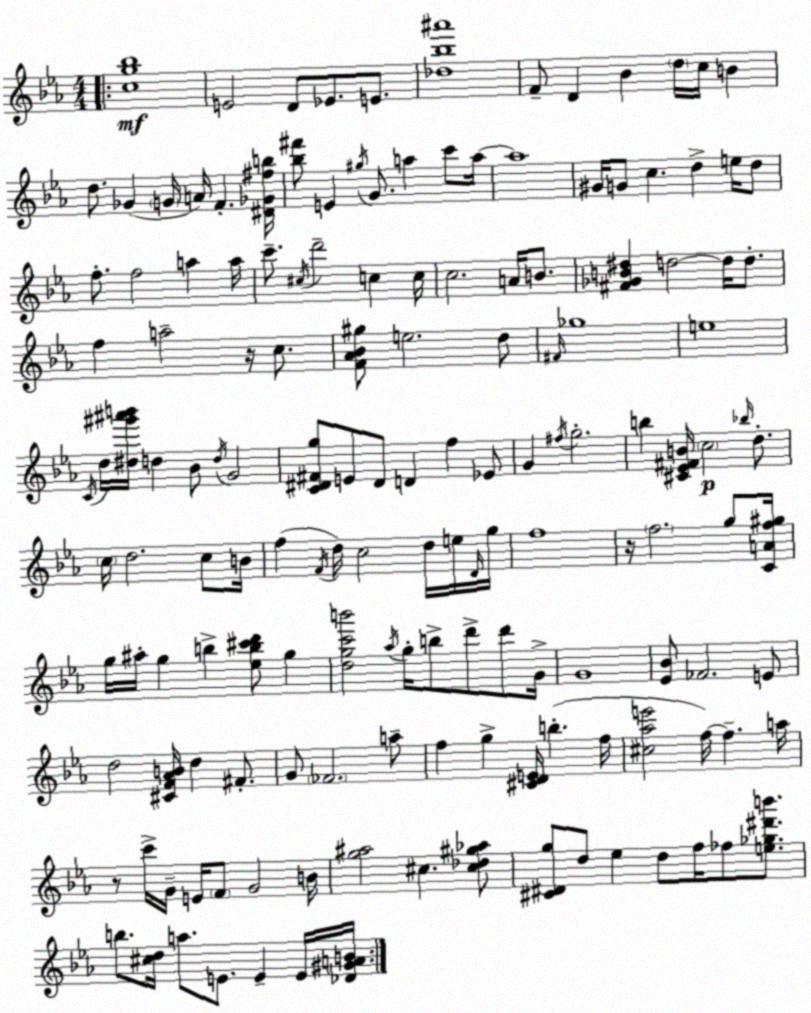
X:1
T:
M:4/4
L:1/8
K:Cm
|: !mf![cgb]8 | =E4 D _E3/2 =E3/2 | [_db^a']8 | !tenuto!F D2 B2 d/2 c/2 =B2 |
d3/2 (_G2 =G/2 =A/2) .F3 [^D_G^f=b]/2 | [b^f'] =E2 {/^g/2} =G3/2 =a2 c' =a/2- | =a8 | ^G/2 =G c3 !accent!d2 =e/2 d |
.f3/2 f4 =a2 =a/2 | !tenuto!c'3/2 {/^c/2} !tenuto!d'4 =c2 =c/2 | c6 =A/2 =B3/2 | [^F_G=B^d]2 =d4- =d/2 .=d3/2 |
f2 !tenuto!=a4 z/2 c3/2 | [FAB^g] =e6 d | {^F/2} _g8 | =e8 |
{/C/2} d/2 [^d^g'^a'=b']/2 =d2 _B {/=d/2} =G4 | [C^D^Fg] =E ^D =D2 =f2 _E | G2 {/^f/2} .g6 | =b2 [^CE^F=B]/2 !p!=c4 {_b/2} .d3/2 |
c/2 d6 c =B/2 | (f2 {/F/2} d/2) c4 d/2 =e/2 {D/2} g/2 | f8 | z/2 f6 g [C=Af^g]/2 |
g/2 .^a/2 g2 !accent!=b2 [e=b^c'd'] g2 | [dgc'=b']4 {/a/2} .g/2 !accent!=b !accent!d' d' !accent!G/2 | G8 | [EB] _F6 =E |
d4 [^CFA=B]/2 d2 .^F3/2 | G _F6 !tenuto!=a | f2 !accent!g2 [^CD=E]/2 (.=b3 f/2 | [^ca=e']4 f/2-) !tenuto!f3 =a/2 |
z !accent!c'/2 !tenuto!G/2 =E/2 F G4 =B/2 | [g^a]4 ^c3 [^c_d^g_a] | [^C^Dg] =d e2 =d f/2 _f [=e_g^d'=b']3/2 | =b3/2 [^cd]/2 =a3/2 =E3/2 !tenuto!=E2 =E/2 [_D^G=A=B]/2 :|